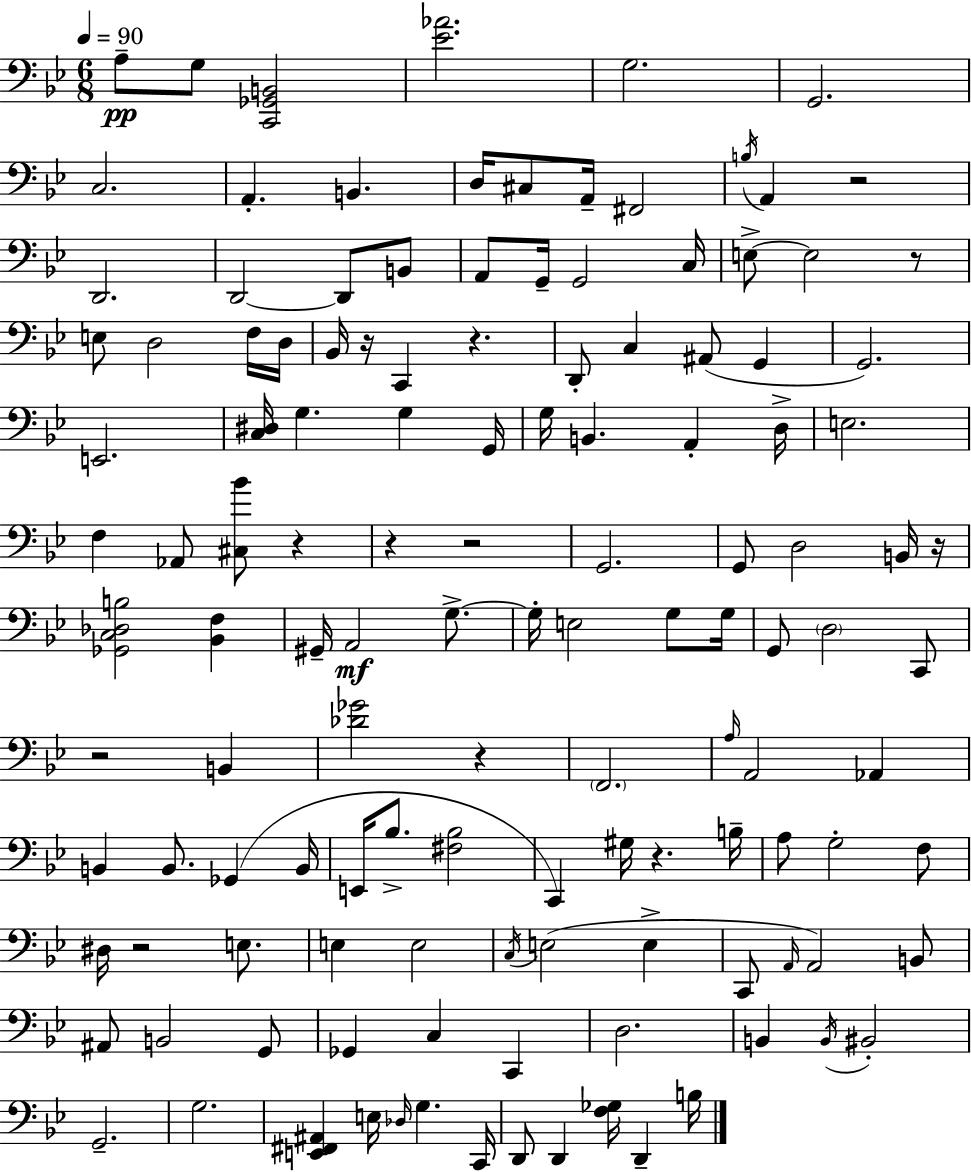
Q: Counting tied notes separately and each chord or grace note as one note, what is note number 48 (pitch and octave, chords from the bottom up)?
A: Ab2